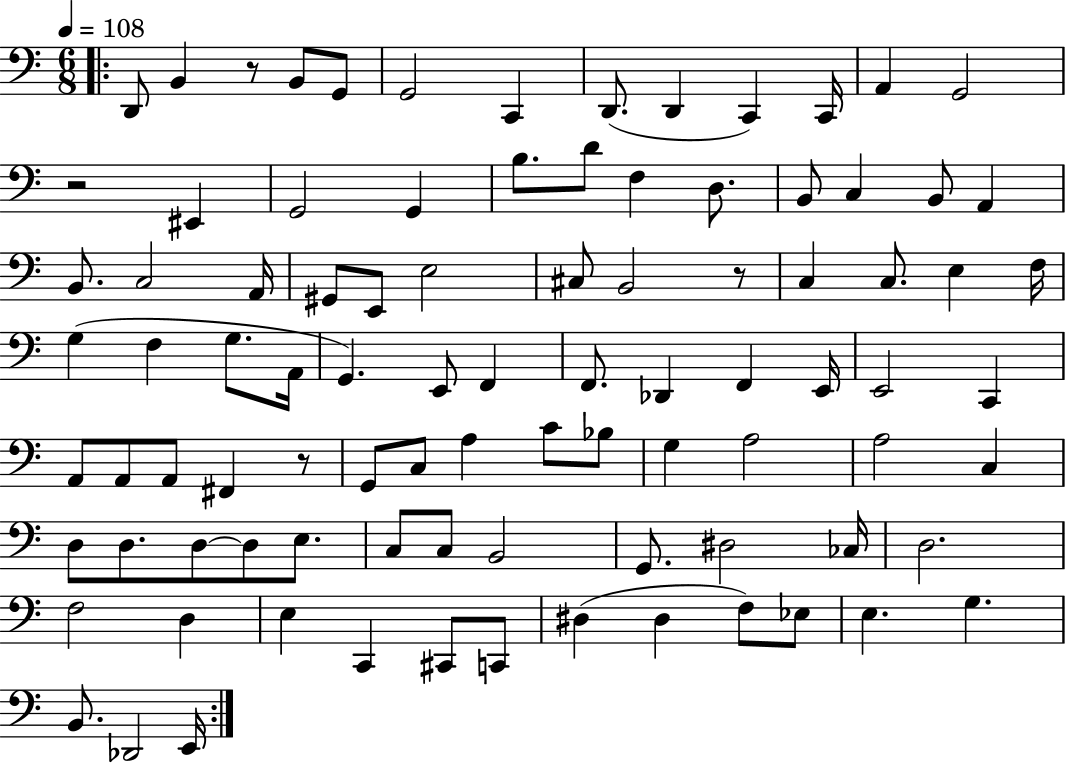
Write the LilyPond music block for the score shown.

{
  \clef bass
  \numericTimeSignature
  \time 6/8
  \key c \major
  \tempo 4 = 108
  \repeat volta 2 { \bar ".|:" d,8 b,4 r8 b,8 g,8 | g,2 c,4 | d,8.( d,4 c,4) c,16 | a,4 g,2 | \break r2 eis,4 | g,2 g,4 | b8. d'8 f4 d8. | b,8 c4 b,8 a,4 | \break b,8. c2 a,16 | gis,8 e,8 e2 | cis8 b,2 r8 | c4 c8. e4 f16 | \break g4( f4 g8. a,16 | g,4.) e,8 f,4 | f,8. des,4 f,4 e,16 | e,2 c,4 | \break a,8 a,8 a,8 fis,4 r8 | g,8 c8 a4 c'8 bes8 | g4 a2 | a2 c4 | \break d8 d8. d8~ d8 e8. | c8 c8 b,2 | g,8. dis2 ces16 | d2. | \break f2 d4 | e4 c,4 cis,8 c,8 | dis4( dis4 f8) ees8 | e4. g4. | \break b,8. des,2 e,16 | }
}